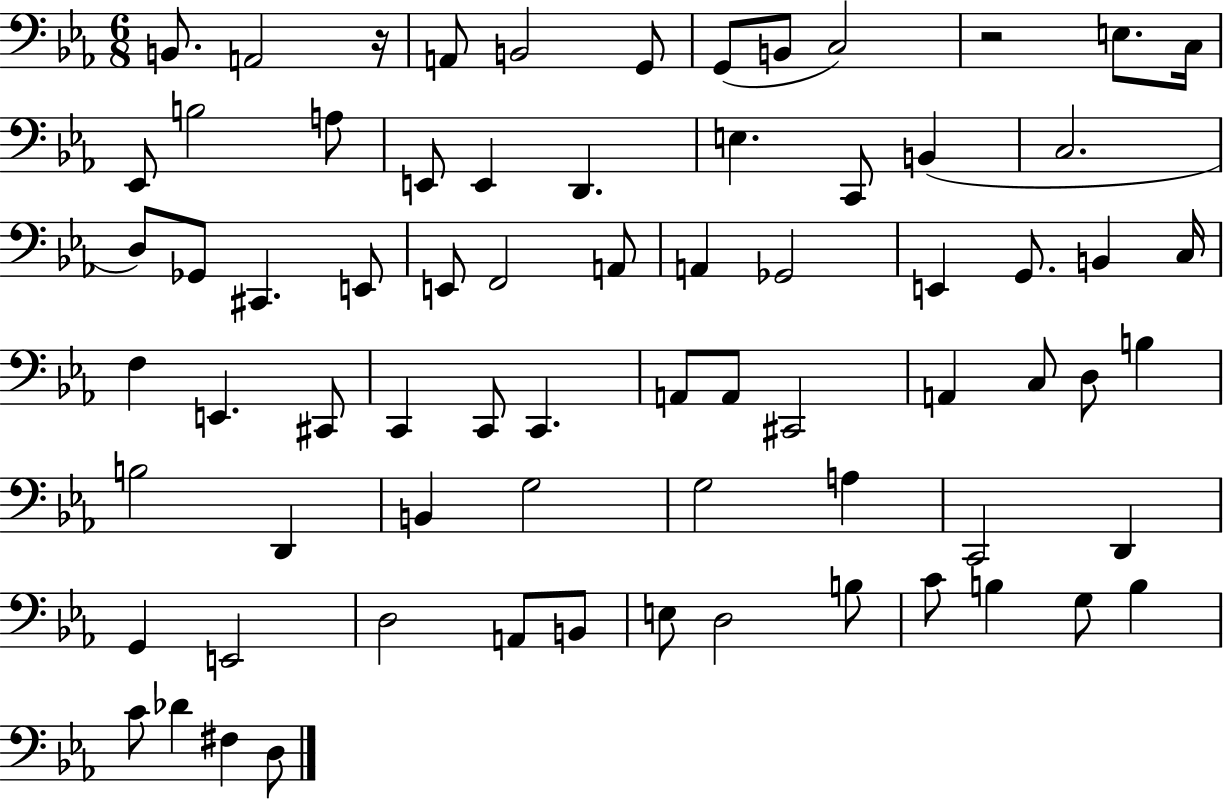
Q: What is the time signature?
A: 6/8